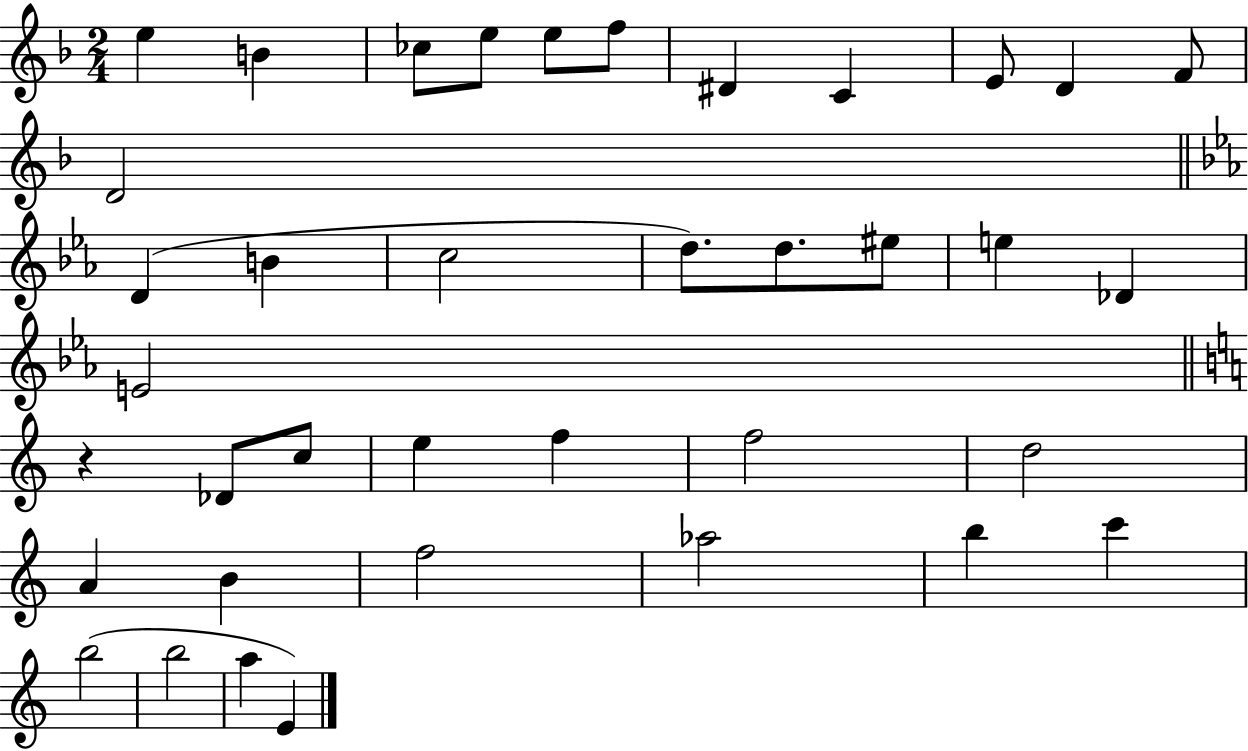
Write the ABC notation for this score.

X:1
T:
M:2/4
L:1/8
K:F
e2 =B2 | _c e e f | ^D2 C2 | E D2 F |
D4 ||
K:Eb
(D2 =B2 | c4 | d3/2) d3/2 ^e | =e2 _D2 |
=E4 ||
K:C
z2 _D c | e2 f2 | f4 | d4 |
A2 B2 | f4 | _a4 | b2 c'2 |
(b4 | b4 | a2 E2) |]